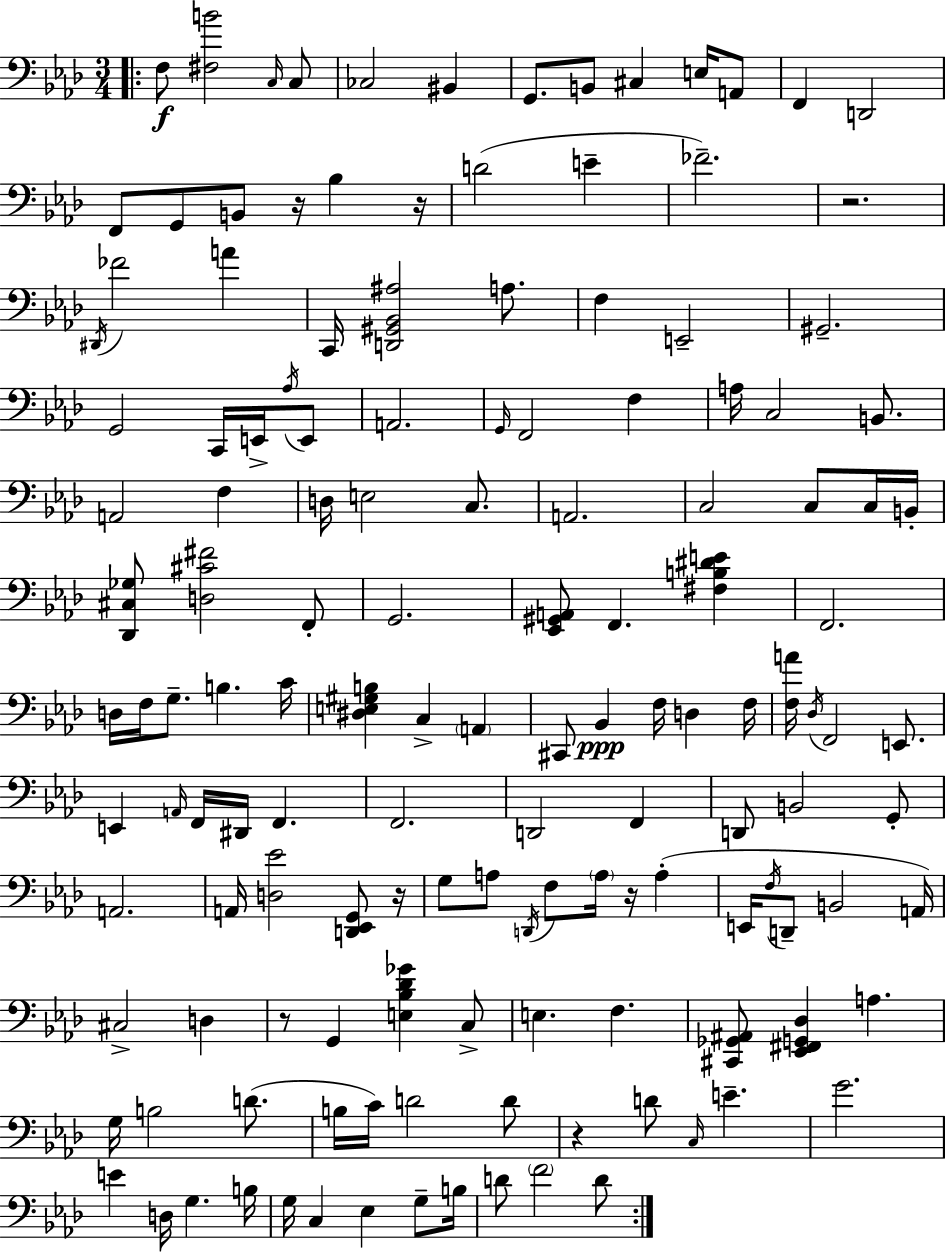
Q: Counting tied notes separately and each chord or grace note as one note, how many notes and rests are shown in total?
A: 142